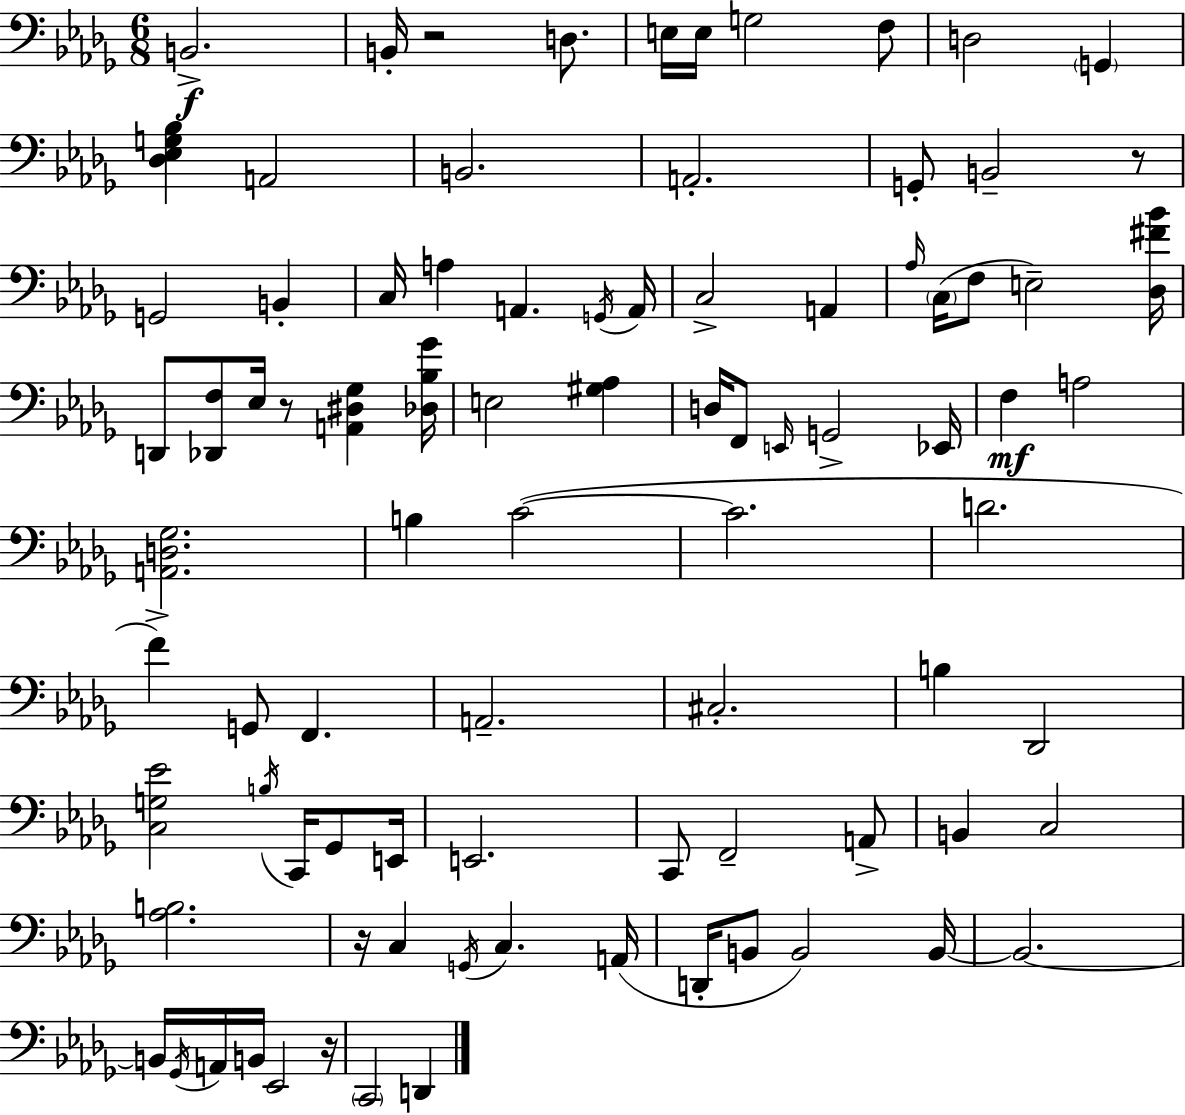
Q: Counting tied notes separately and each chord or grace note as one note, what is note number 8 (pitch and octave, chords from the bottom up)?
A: D3